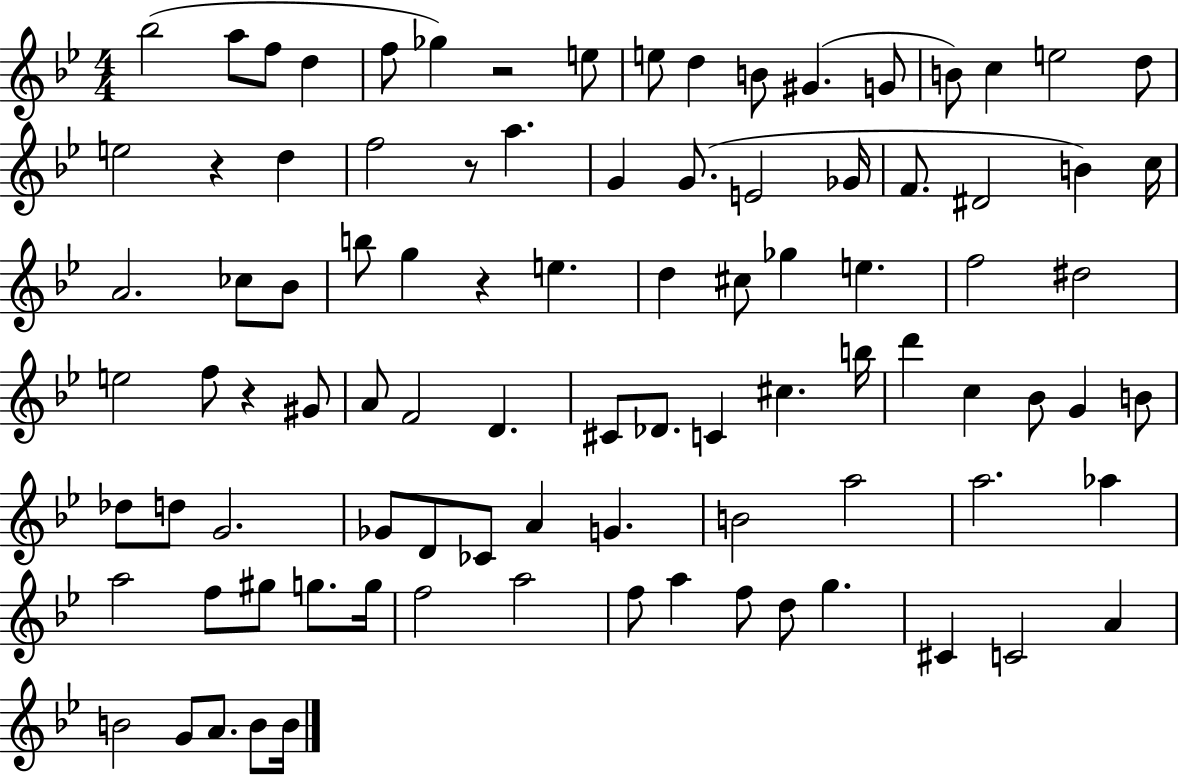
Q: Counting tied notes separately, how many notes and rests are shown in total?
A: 93